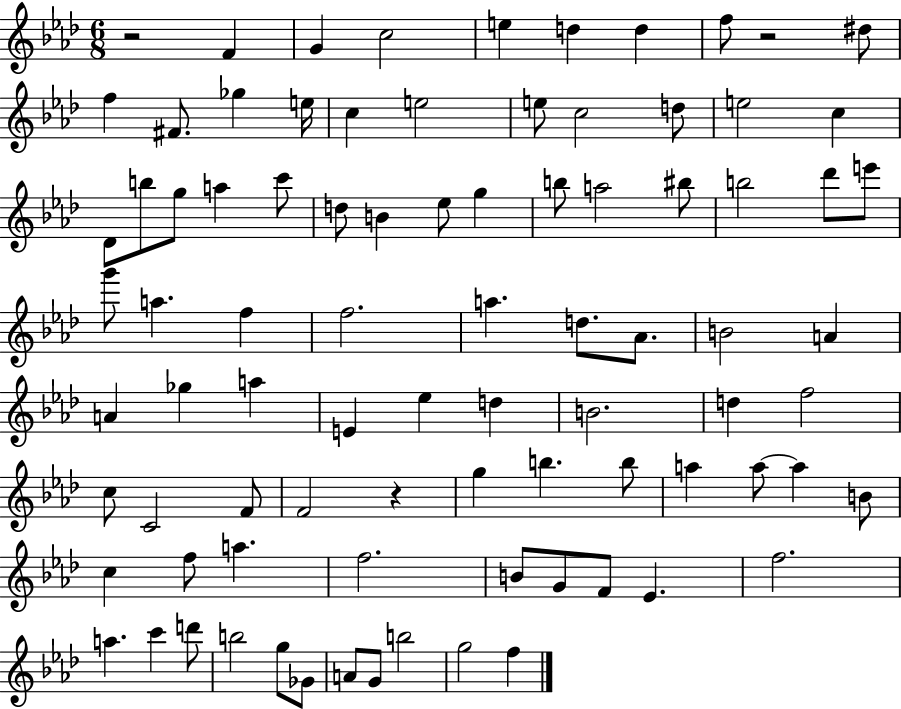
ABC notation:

X:1
T:
M:6/8
L:1/8
K:Ab
z4 F2 | G2 c4 | =e2 =d2 =d2 | f z4 ^d |
f2 ^F3/2 _g2 =e/2 | c2 =e4 | =e c4 =d | =e4 c2 |
D =b g =a2 c' | =d =B2 e g2 | =b =a4 ^b | =b4 d' =e' |
g' =a3 f2 | f6 | =a3 =d3/2 _A3/2 | =B4 =A2 |
=A2 _g2 =a2 | =E2 _e2 =d2 | =B6 | =d2 f4 |
c C4 F | F4 z2 | g2 =b3 =b | =a2 =a- =a2 =B |
c2 f =a3 | f6 | =B G F E3 | f6 |
=a3 c'2 =d' | =b4 g _G | =A G =b4 | g4 f2 |]